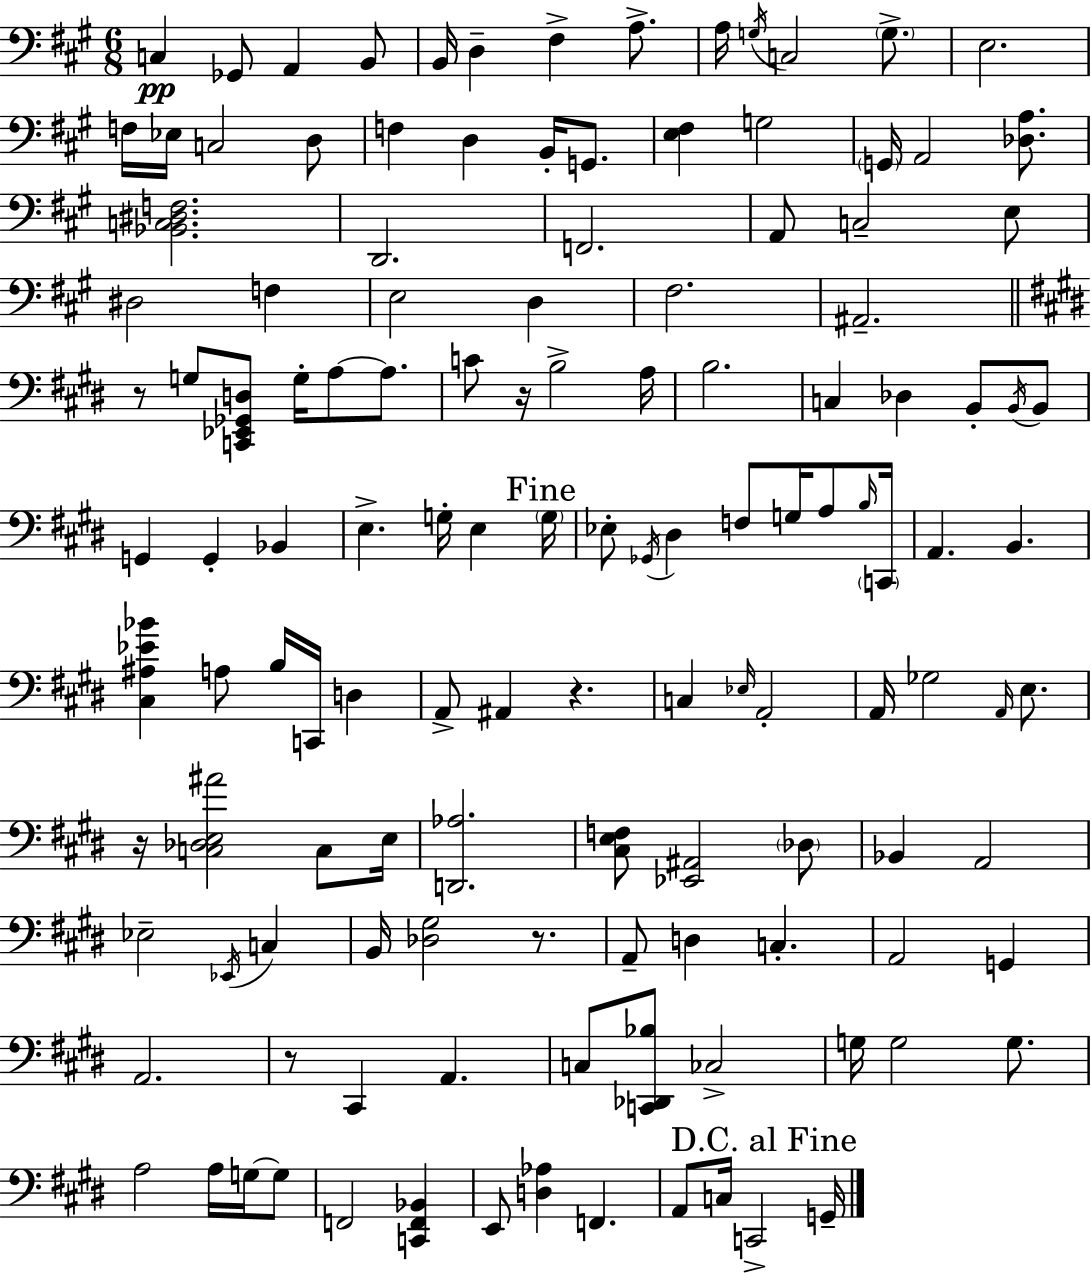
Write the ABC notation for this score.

X:1
T:
M:6/8
L:1/8
K:A clef=bass
!pp!=C,2 _G,, A,,2 B,, | B,,/2 !tenuto!D,2 !accent!F,2 !accent!A,3/2 | A,/2 {/=G,/2} =C,4 !accent!=G,3/2 | E,6 |
=F,/2 _E,/2 =C,4 D, | =F,2 D,2 .B,,/2 =G,,3/2 | [E,F,]2 =G,4 | =G,,/2 A,,4 [_D,A,]3/2 |
[_B,,=C,^D,=F,]6 | D,,6 | =F,,6 | A,, !tenuto!=C,4 E, |
^D,4 =F,2 | E,4 D,2 | F,6 | !tenuto!^A,,6 ||
K:E clef=bass
z =G, [=C,,_E,,_G,,=D,] .=G,/2 A,- A,3/2 | =C z/2 !accent!B,4 A,/2 | B,6 | =C,2 _D,2 .B,, {/B,,/2} B,, |
=G,,2 .=G,,2 _B,,2 | !accent!E,3 .=G,/2 E,2 =G,/2 "^Fine"| ._E, {/_G,,/2} D,2 =F, =G,/2 A, {B,/2} =C,,/2 | A,,3 B,,3 |
[C,^A,_E_B]2 =A, =B,/2 =C,,/2 =D,2 | !accent!A,, ^A,,2 z3 | =C,2 {_E,/2} .A,,4 | A,,/2 _G,4 {A,,/2} E,3/2 |
z/2 [=C,_D,E,^A]4 =C, E,/2 | [=D,,_A,]6 | [C,E,=F,] [_E,,^A,,]4 _D, | _B,,2 A,,4 |
!tenuto!_E,4 {/_E,,/2} =C,2 | B,,/2 [_D,G,]4 z3/2 | !tenuto!A,, =D,2 .=C,3 | A,,4 =G,,2 |
A,,6 | z C,,2 A,,3 | =C, [=C,,_D,,_B,] !accent!_C,4 | =G,/2 =G,4 =G,3/2 |
A,4 A,/2 =G,/2- =G, | =F,,4 [=C,,=F,,_B,,]2 | E,, [=D,_A,]2 =F,,3 | A,, =C,/2 !accent!=C,,4 !tenuto!=G,,/2 "^D.C. al Fine"|]